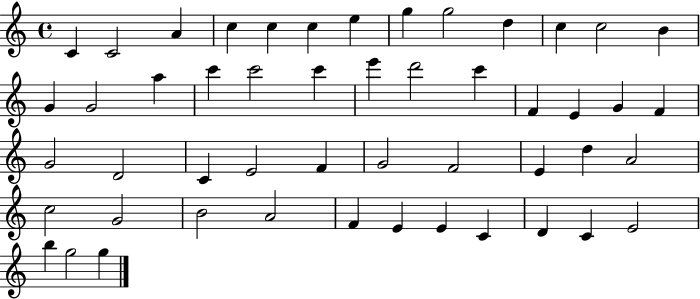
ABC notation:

X:1
T:
M:C
L:1/8
K:C
C2 C4 A2 | c2 c2 c2 e2 | g2 g4 d2 | c2 c4 B2 |
G2 G4 a2 | c'2 c'4 c'2 | e'2 d'4 c'2 | F2 E2 G2 F2 |
G4 D4 | C2 E4 F2 | G4 F4 | E2 d2 A4 |
c4 G4 | B4 A4 | F2 E2 E2 C2 | D2 C2 E4 |
b2 g4 g2 |]